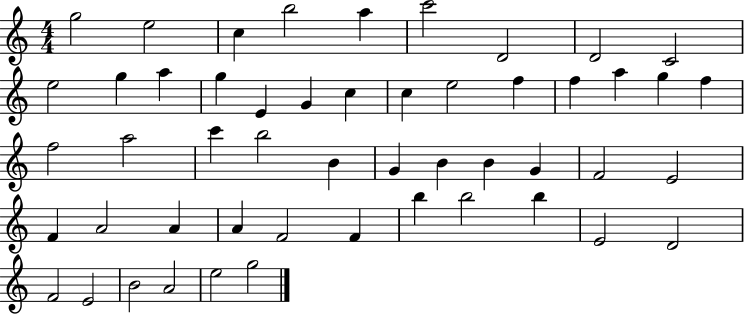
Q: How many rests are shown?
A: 0